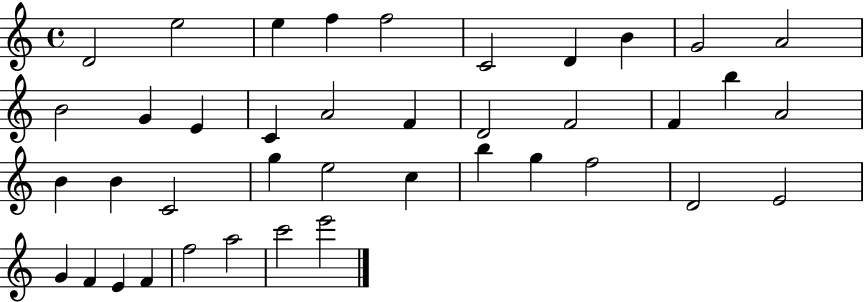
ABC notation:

X:1
T:
M:C
L:1/8
K:C
D4 e4 | e2 f2 f4 | C4 D2 B2 | G4 A4 |
B4 G2 E2 | C2 A4 F2 | D4 F4 | F2 b2 A4 |
B2 B2 C4 | g2 e4 c2 | b2 g2 f4 | D4 E4 |
G2 F2 E2 F2 | f4 a4 | c'4 e'4 |]